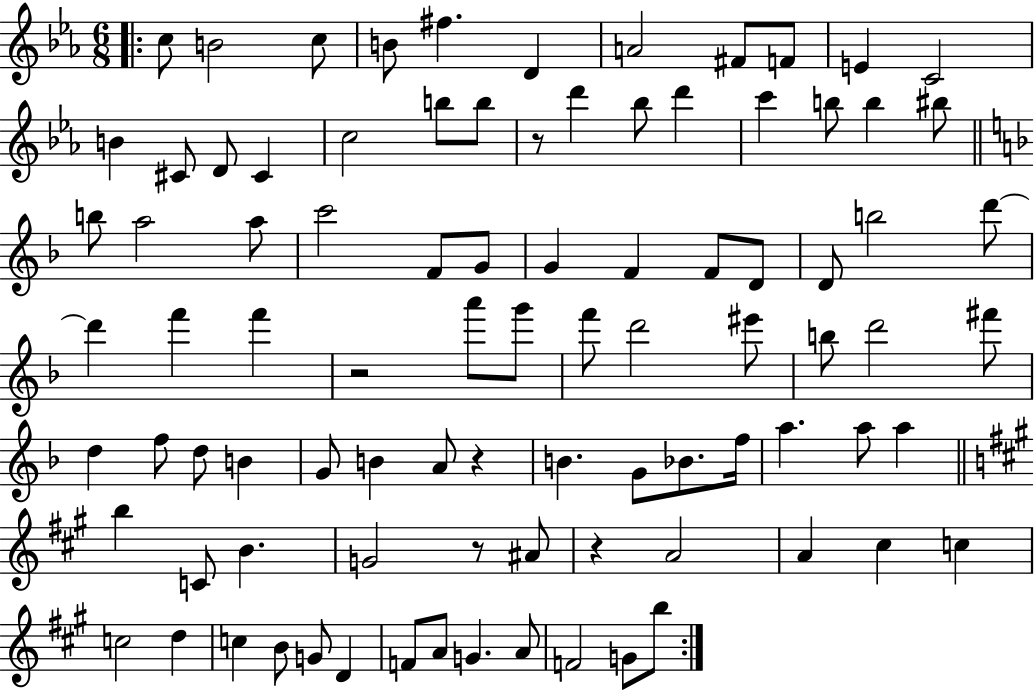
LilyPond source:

{
  \clef treble
  \numericTimeSignature
  \time 6/8
  \key ees \major
  \repeat volta 2 { \bar ".|:" c''8 b'2 c''8 | b'8 fis''4. d'4 | a'2 fis'8 f'8 | e'4 c'2 | \break b'4 cis'8 d'8 cis'4 | c''2 b''8 b''8 | r8 d'''4 bes''8 d'''4 | c'''4 b''8 b''4 bis''8 | \break \bar "||" \break \key f \major b''8 a''2 a''8 | c'''2 f'8 g'8 | g'4 f'4 f'8 d'8 | d'8 b''2 d'''8~ | \break d'''4 f'''4 f'''4 | r2 a'''8 g'''8 | f'''8 d'''2 eis'''8 | b''8 d'''2 fis'''8 | \break d''4 f''8 d''8 b'4 | g'8 b'4 a'8 r4 | b'4. g'8 bes'8. f''16 | a''4. a''8 a''4 | \break \bar "||" \break \key a \major b''4 c'8 b'4. | g'2 r8 ais'8 | r4 a'2 | a'4 cis''4 c''4 | \break c''2 d''4 | c''4 b'8 g'8 d'4 | f'8 a'8 g'4. a'8 | f'2 g'8 b''8 | \break }
}